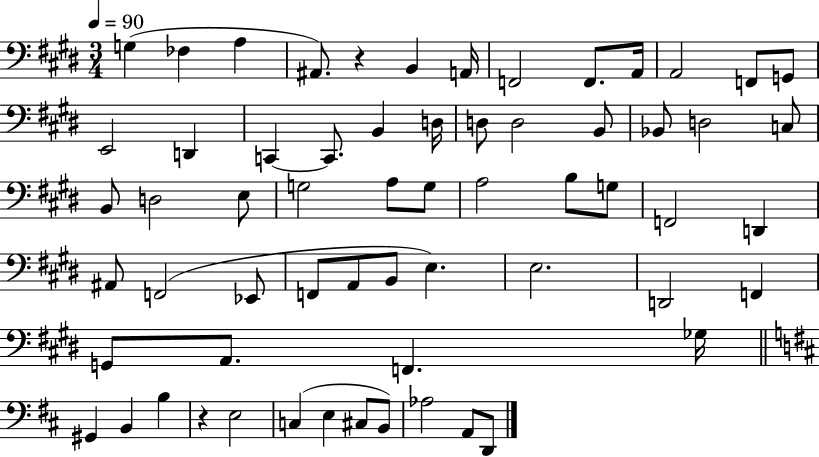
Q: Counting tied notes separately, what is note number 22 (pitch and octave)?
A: Bb2